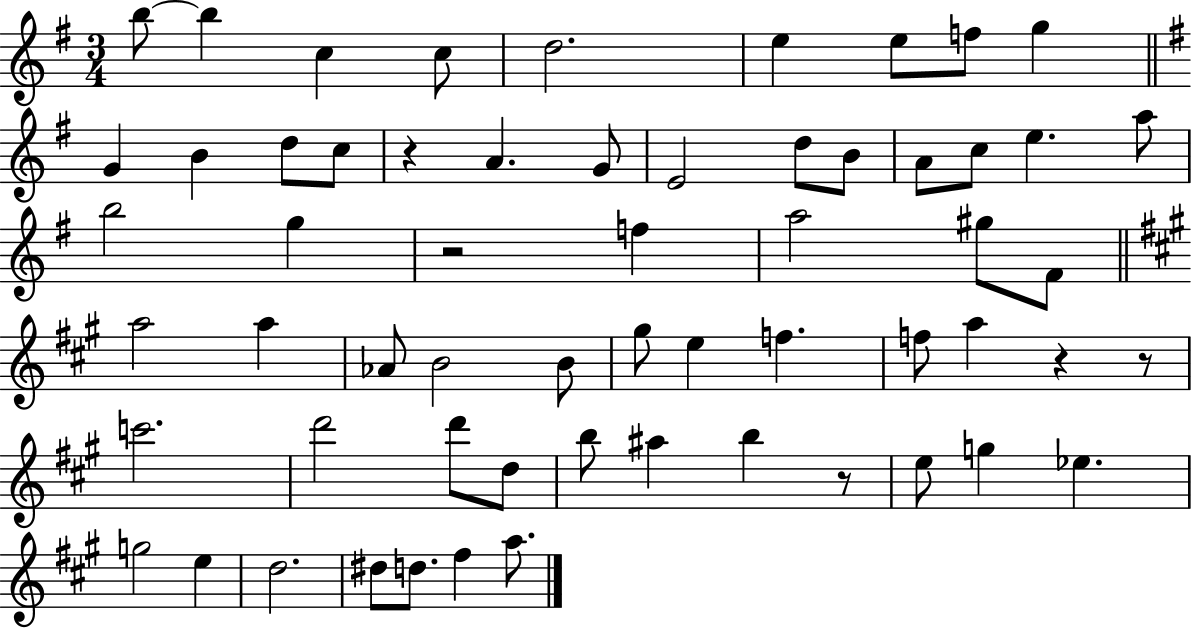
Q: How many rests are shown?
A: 5